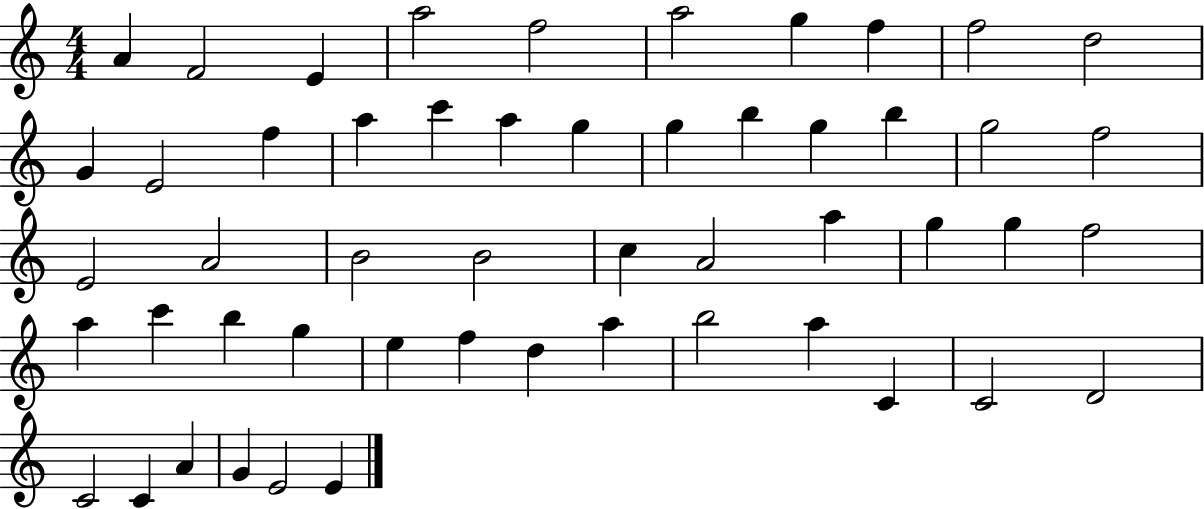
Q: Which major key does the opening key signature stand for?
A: C major